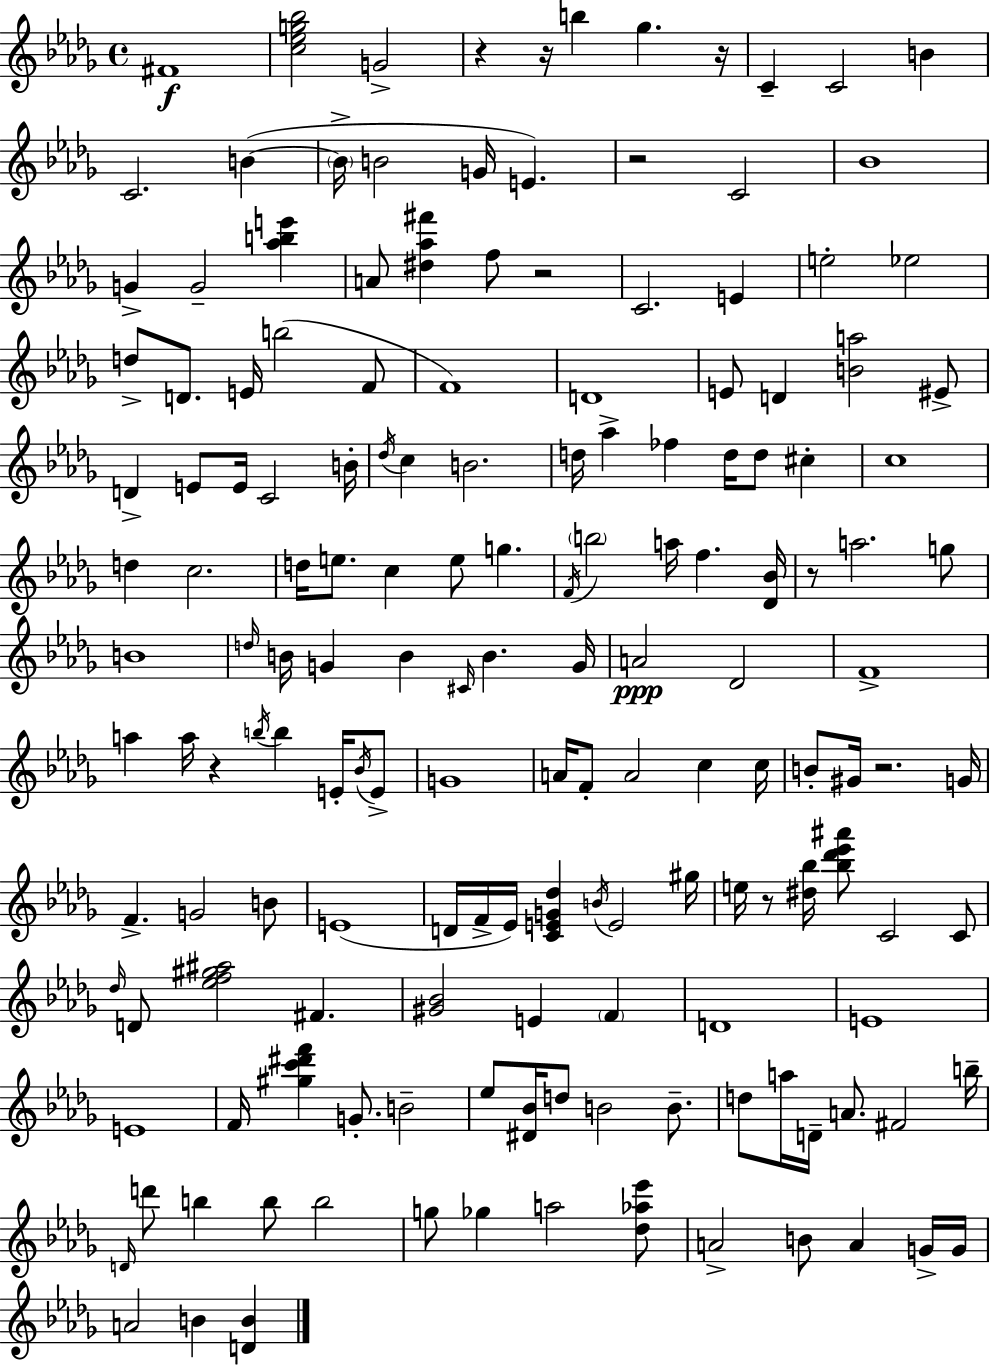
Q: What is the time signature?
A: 4/4